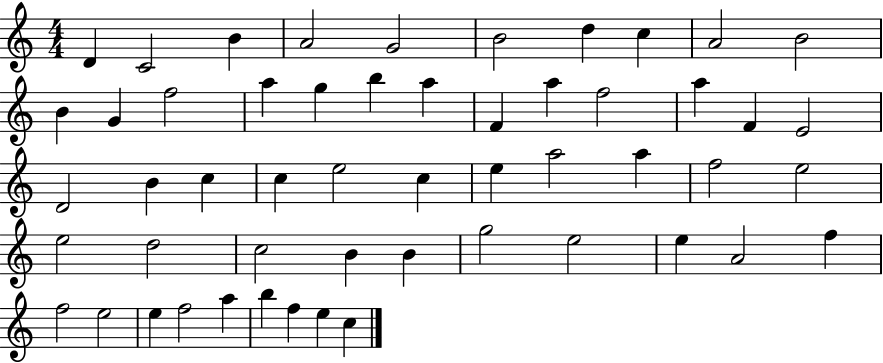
{
  \clef treble
  \numericTimeSignature
  \time 4/4
  \key c \major
  d'4 c'2 b'4 | a'2 g'2 | b'2 d''4 c''4 | a'2 b'2 | \break b'4 g'4 f''2 | a''4 g''4 b''4 a''4 | f'4 a''4 f''2 | a''4 f'4 e'2 | \break d'2 b'4 c''4 | c''4 e''2 c''4 | e''4 a''2 a''4 | f''2 e''2 | \break e''2 d''2 | c''2 b'4 b'4 | g''2 e''2 | e''4 a'2 f''4 | \break f''2 e''2 | e''4 f''2 a''4 | b''4 f''4 e''4 c''4 | \bar "|."
}